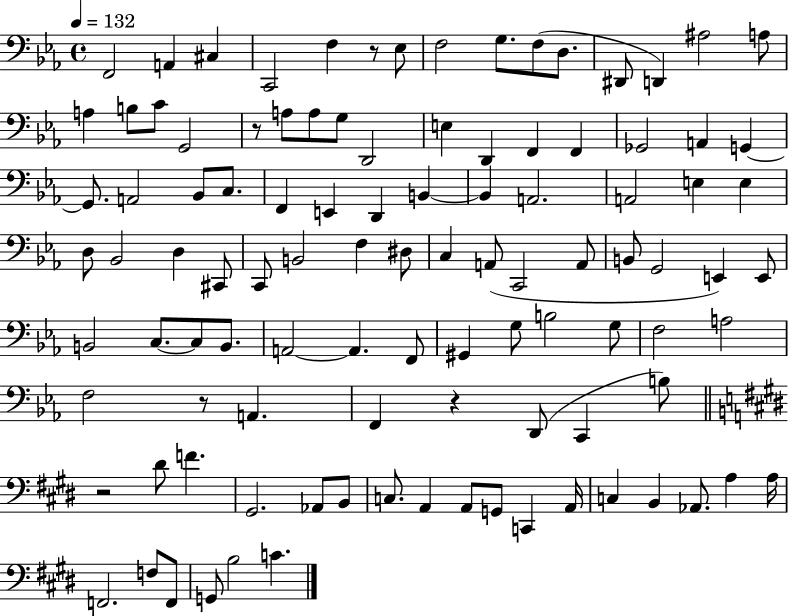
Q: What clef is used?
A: bass